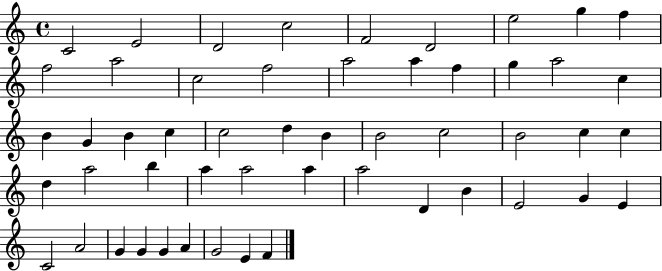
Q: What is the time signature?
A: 4/4